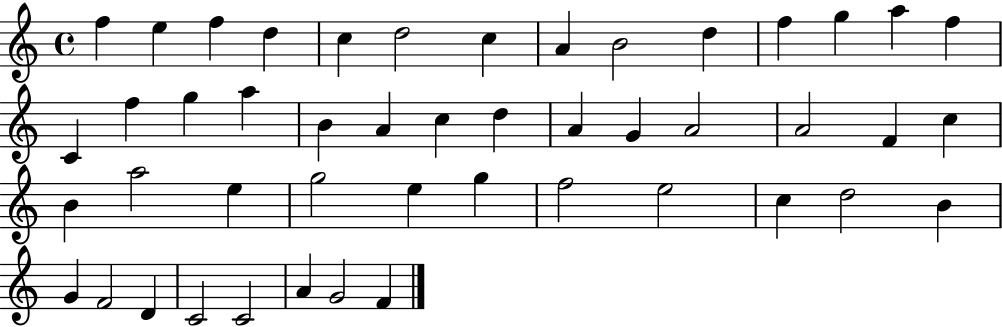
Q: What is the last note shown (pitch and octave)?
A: F4